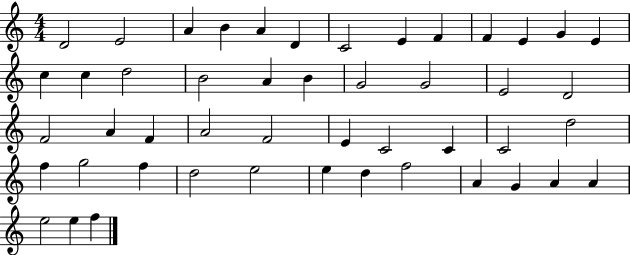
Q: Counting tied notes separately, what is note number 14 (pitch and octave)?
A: C5